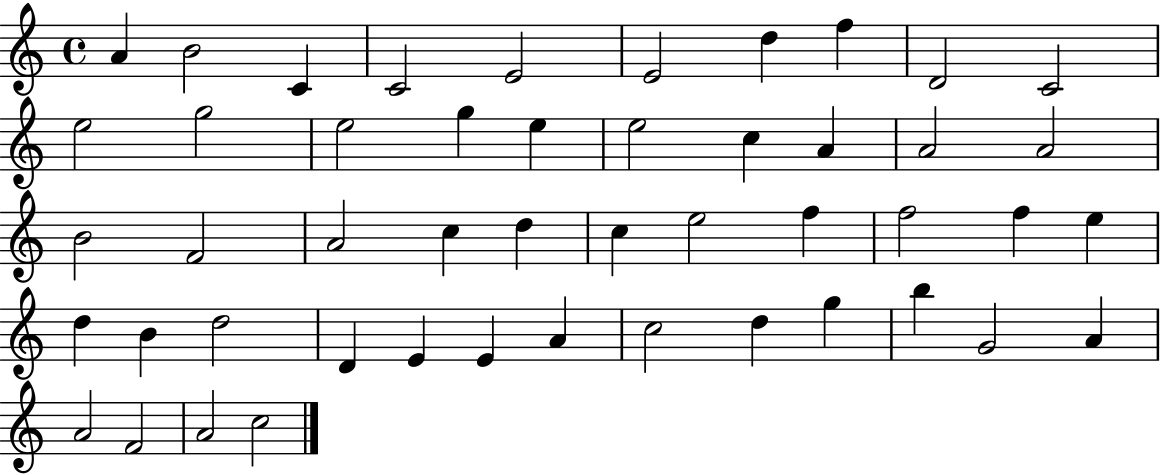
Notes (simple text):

A4/q B4/h C4/q C4/h E4/h E4/h D5/q F5/q D4/h C4/h E5/h G5/h E5/h G5/q E5/q E5/h C5/q A4/q A4/h A4/h B4/h F4/h A4/h C5/q D5/q C5/q E5/h F5/q F5/h F5/q E5/q D5/q B4/q D5/h D4/q E4/q E4/q A4/q C5/h D5/q G5/q B5/q G4/h A4/q A4/h F4/h A4/h C5/h